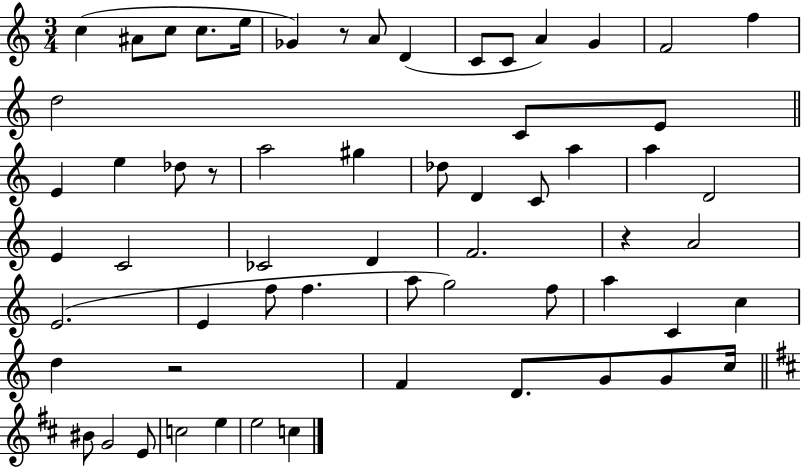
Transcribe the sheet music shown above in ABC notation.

X:1
T:
M:3/4
L:1/8
K:C
(c2 ^A c c3/2 e/2 | _G2) z A (D2 | C C A2) G2 | F4 f2 |
d4 C E ||
K:C
E2 e2 _d z | a4 ^g2 | _d =D2 C a2 | a2 D4 |
E2 C4 | _C4 D2 | F6 | z2 A4 |
(E6 | E2 f f3 | a g4) f | a2 C2 c2 |
d2 z4 | F2 D3/2 G G c/2 ||
K:D
^B G4 E | =c4 e2 | e4 =c2 |]